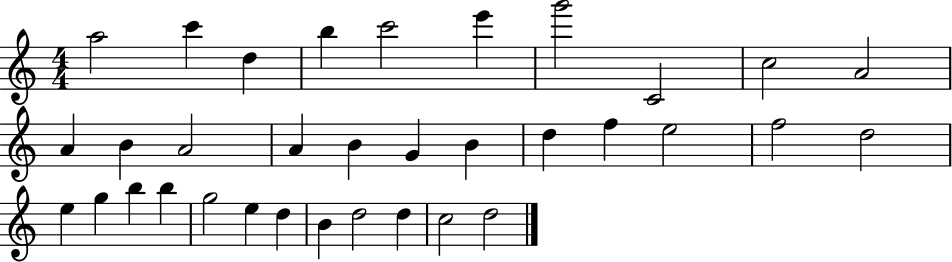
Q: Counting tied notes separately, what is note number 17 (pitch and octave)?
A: B4